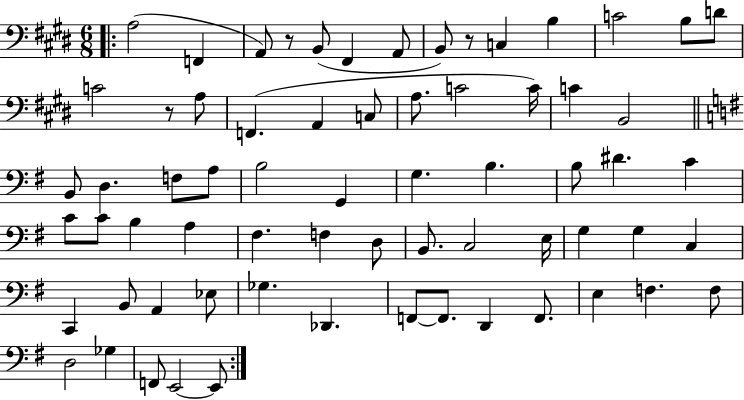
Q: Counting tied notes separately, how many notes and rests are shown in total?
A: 67